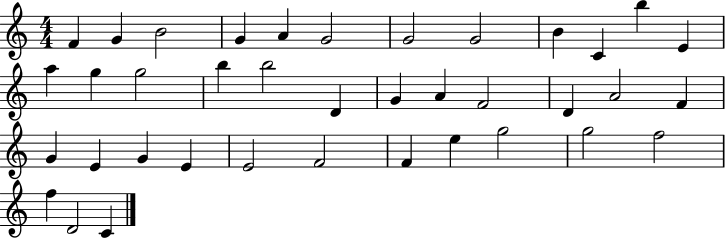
F4/q G4/q B4/h G4/q A4/q G4/h G4/h G4/h B4/q C4/q B5/q E4/q A5/q G5/q G5/h B5/q B5/h D4/q G4/q A4/q F4/h D4/q A4/h F4/q G4/q E4/q G4/q E4/q E4/h F4/h F4/q E5/q G5/h G5/h F5/h F5/q D4/h C4/q